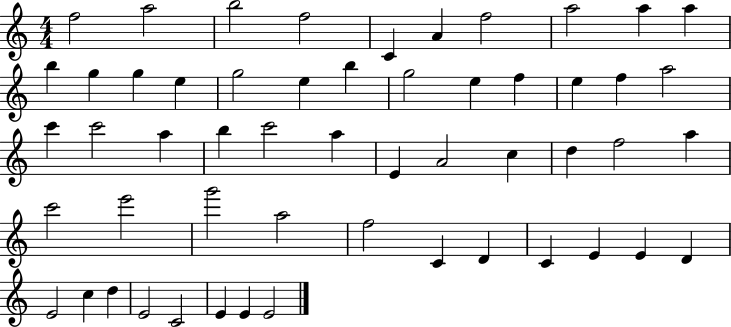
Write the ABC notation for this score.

X:1
T:
M:4/4
L:1/8
K:C
f4 a4 | b4 f4 | C2 A2 f4 | a4 a2 a2 |
b2 g2 g2 e2 | g4 e2 b2 | g4 e2 f2 | e2 f2 a4 |
c'2 c'4 a2 | b2 c'4 a2 | E2 A4 c2 | d2 f4 a2 |
c'4 e'4 | g'4 a4 | f4 C2 D2 | C2 E2 E2 D2 |
E4 c2 d2 | E4 C4 | E2 E2 E4 |]